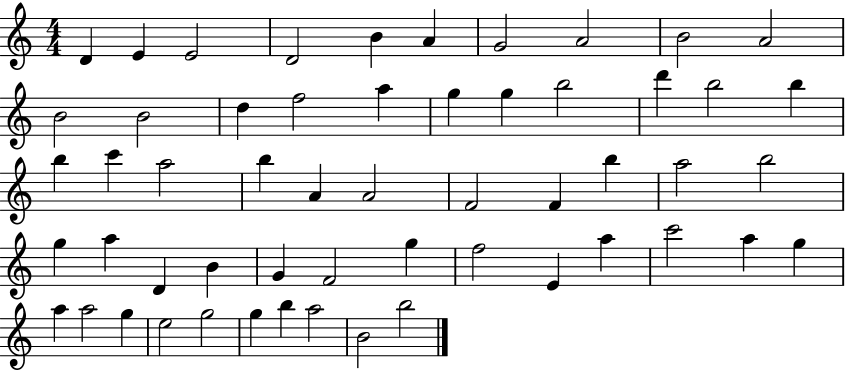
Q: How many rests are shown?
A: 0